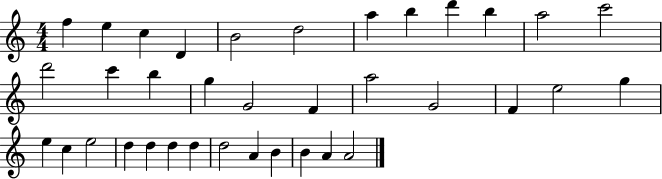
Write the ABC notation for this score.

X:1
T:
M:4/4
L:1/8
K:C
f2 e2 c2 D2 | B4 d4 | a2 b2 d'2 b2 | a4 c'4 |
d'4 c'2 b2 | g2 G4 F2 | a4 G4 | F2 e4 g2 |
e2 c2 e4 | d2 d2 d2 d2 | d4 A2 B2 | B2 A2 A4 |]